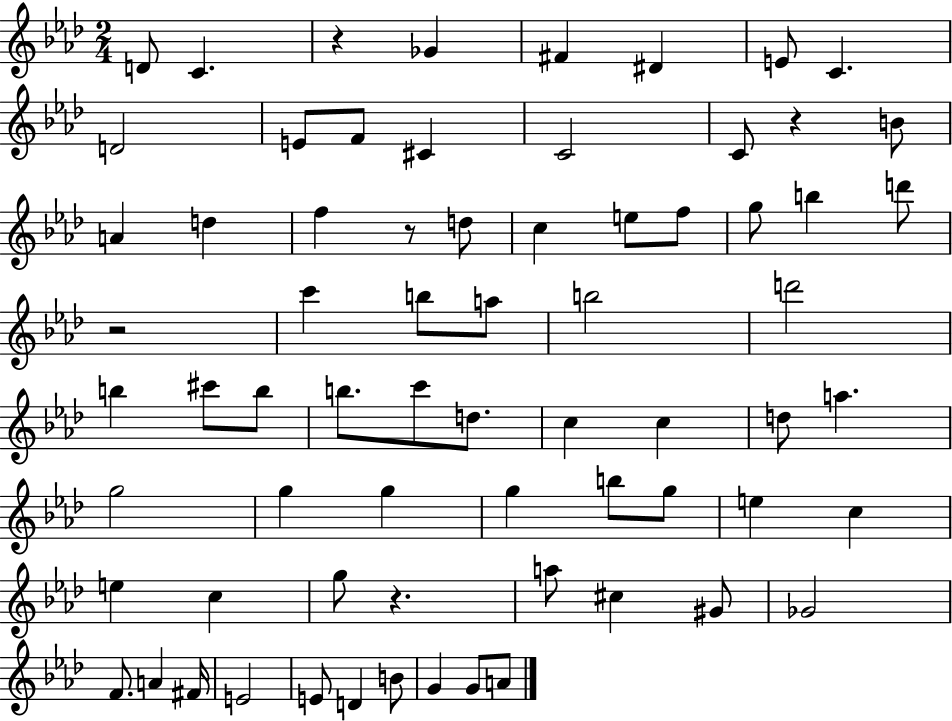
{
  \clef treble
  \numericTimeSignature
  \time 2/4
  \key aes \major
  d'8 c'4. | r4 ges'4 | fis'4 dis'4 | e'8 c'4. | \break d'2 | e'8 f'8 cis'4 | c'2 | c'8 r4 b'8 | \break a'4 d''4 | f''4 r8 d''8 | c''4 e''8 f''8 | g''8 b''4 d'''8 | \break r2 | c'''4 b''8 a''8 | b''2 | d'''2 | \break b''4 cis'''8 b''8 | b''8. c'''8 d''8. | c''4 c''4 | d''8 a''4. | \break g''2 | g''4 g''4 | g''4 b''8 g''8 | e''4 c''4 | \break e''4 c''4 | g''8 r4. | a''8 cis''4 gis'8 | ges'2 | \break f'8. a'4 fis'16 | e'2 | e'8 d'4 b'8 | g'4 g'8 a'8 | \break \bar "|."
}